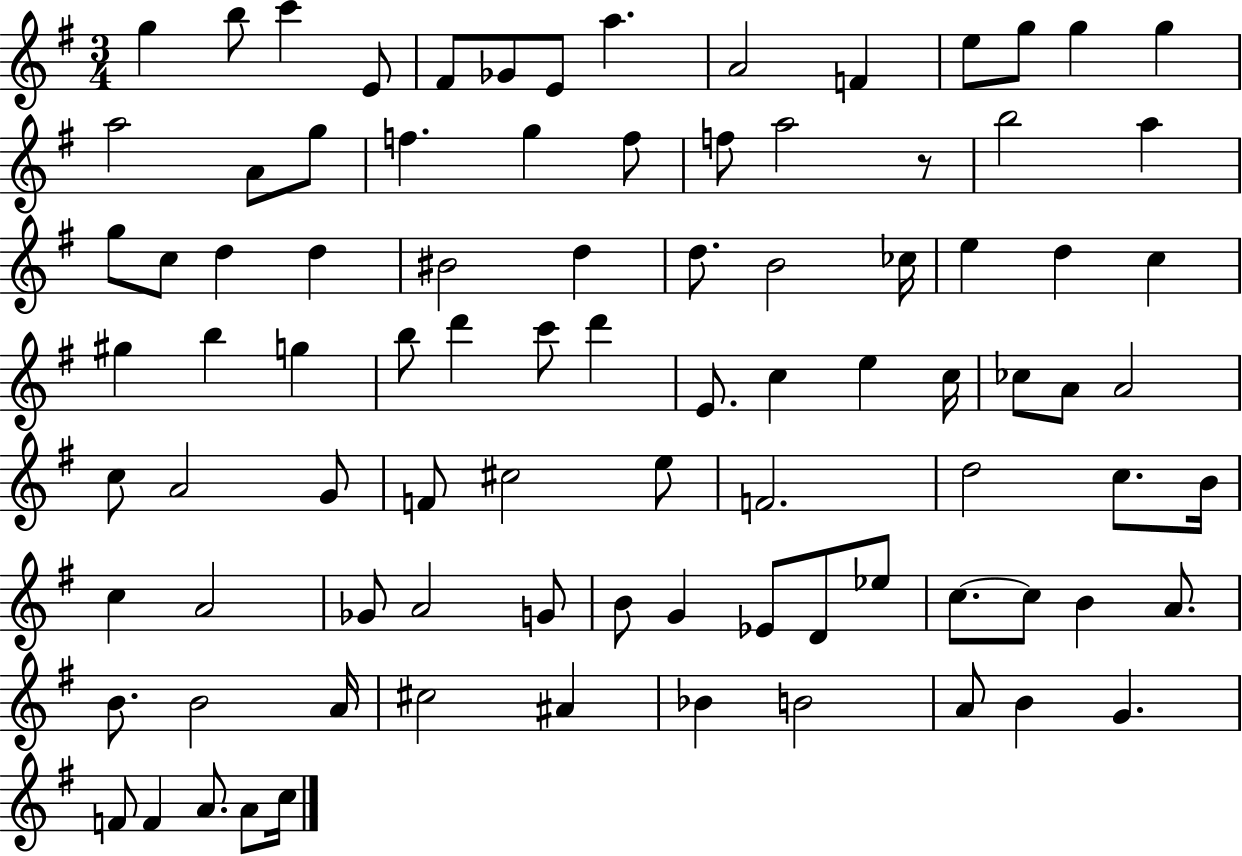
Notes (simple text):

G5/q B5/e C6/q E4/e F#4/e Gb4/e E4/e A5/q. A4/h F4/q E5/e G5/e G5/q G5/q A5/h A4/e G5/e F5/q. G5/q F5/e F5/e A5/h R/e B5/h A5/q G5/e C5/e D5/q D5/q B#4/h D5/q D5/e. B4/h Cb5/s E5/q D5/q C5/q G#5/q B5/q G5/q B5/e D6/q C6/e D6/q E4/e. C5/q E5/q C5/s Cb5/e A4/e A4/h C5/e A4/h G4/e F4/e C#5/h E5/e F4/h. D5/h C5/e. B4/s C5/q A4/h Gb4/e A4/h G4/e B4/e G4/q Eb4/e D4/e Eb5/e C5/e. C5/e B4/q A4/e. B4/e. B4/h A4/s C#5/h A#4/q Bb4/q B4/h A4/e B4/q G4/q. F4/e F4/q A4/e. A4/e C5/s